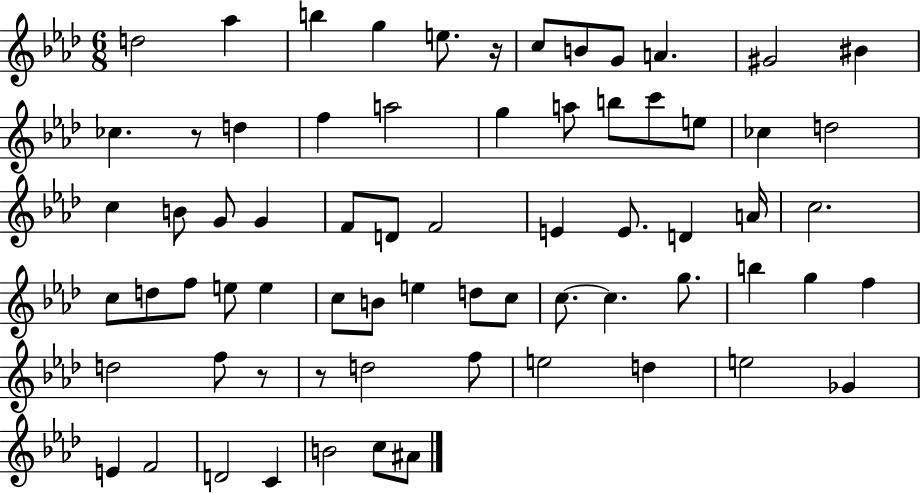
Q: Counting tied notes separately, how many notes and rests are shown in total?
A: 69